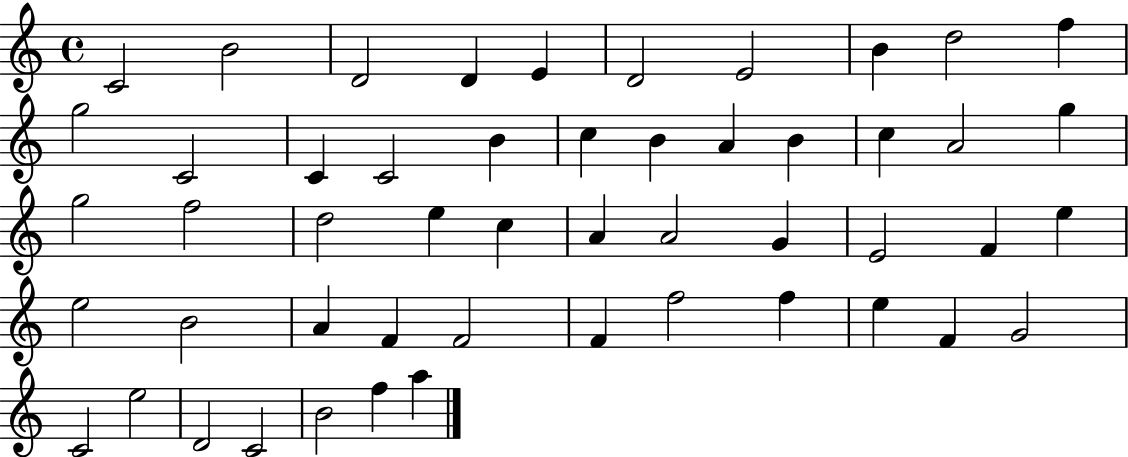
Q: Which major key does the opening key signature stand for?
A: C major